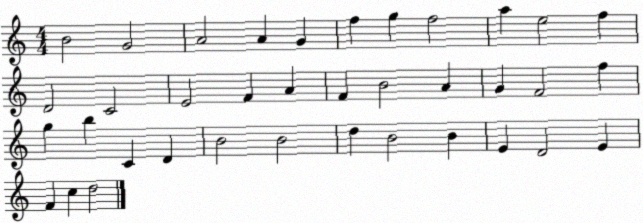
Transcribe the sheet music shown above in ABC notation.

X:1
T:
M:4/4
L:1/8
K:C
B4 G4 | A4 A2 G2 | f2 g2 f4 | a2 e4 f2 |
D4 C4 | E4 F2 A2 | F2 B4 A2 | G2 F4 f2 |
g2 b2 C2 D2 | B4 B4 | d2 B4 B2 | E2 D4 E2 |
F2 c2 d4 |]